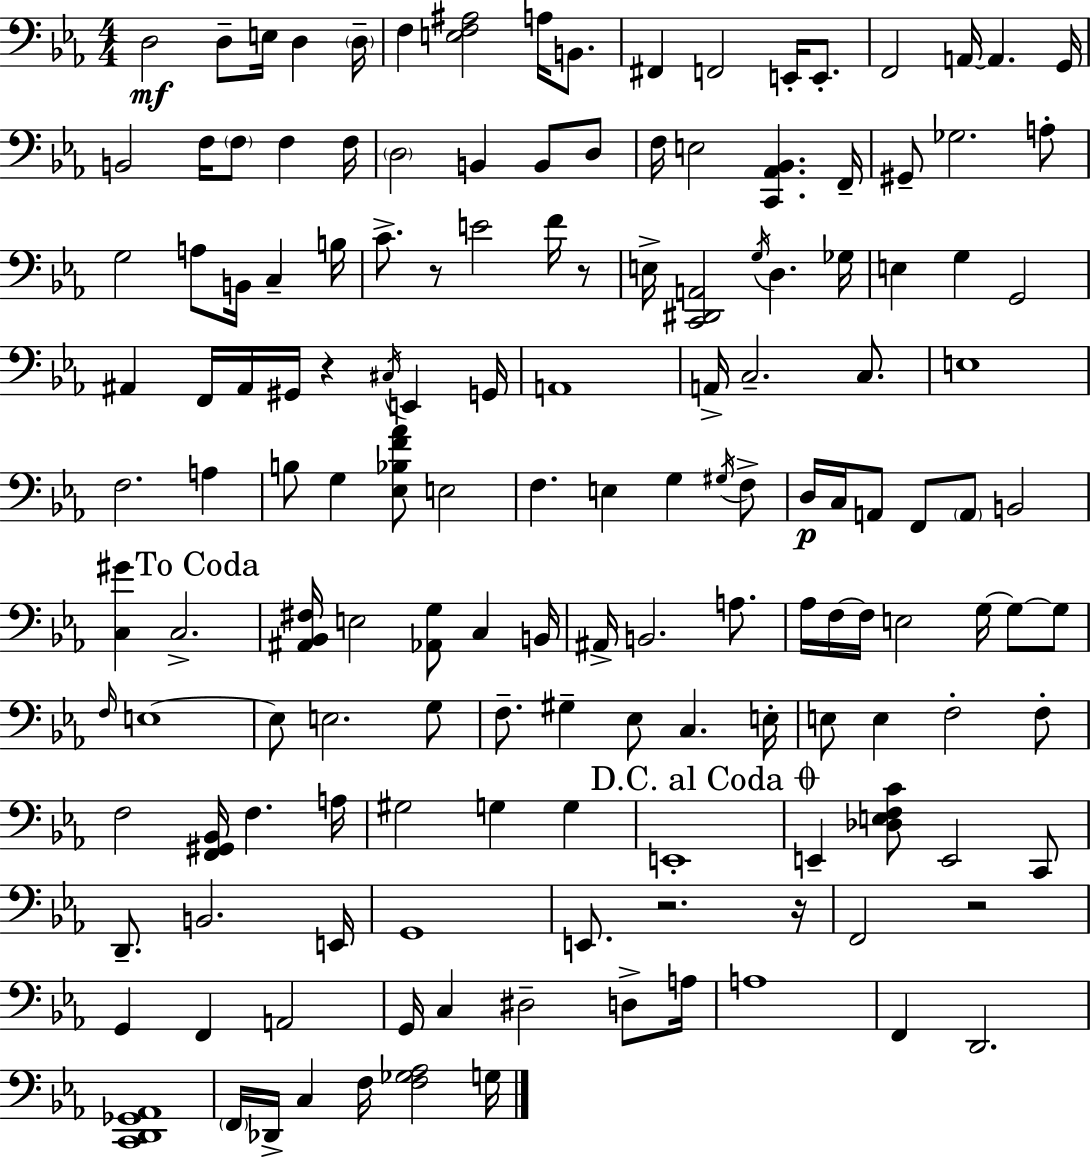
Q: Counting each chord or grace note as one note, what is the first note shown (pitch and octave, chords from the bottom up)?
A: D3